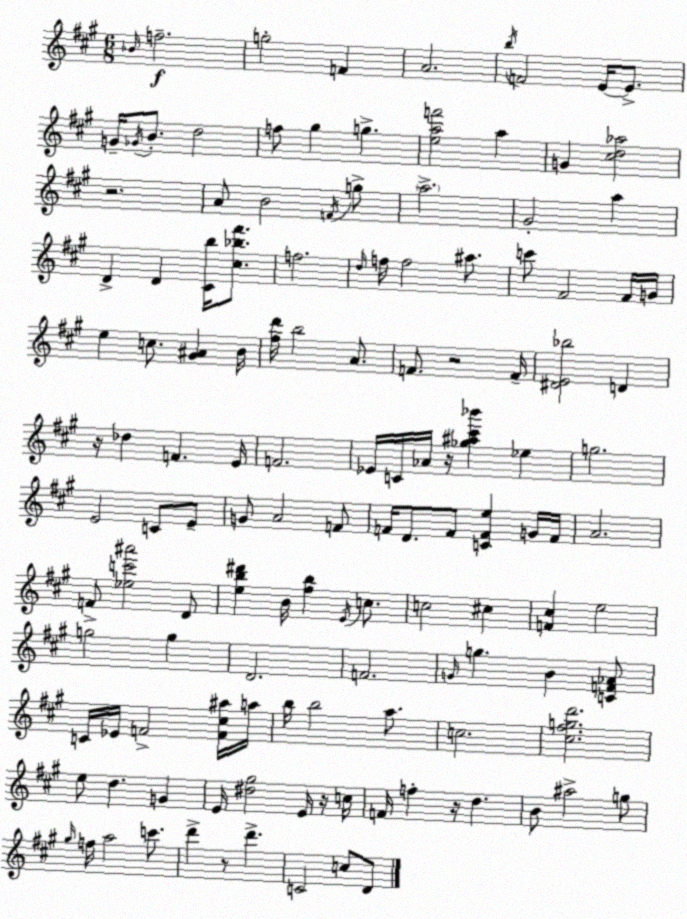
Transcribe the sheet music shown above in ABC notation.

X:1
T:
M:6/8
L:1/8
K:A
{_B/2} !f!!tenuto!=f6 | .=g4 =F2 | A6 | {/b/2} =F4 E/2- !accent!E3/2 |
!tenuto!=G/2 {/_G/2} .B3/2 d4 | =f g2 !accent!=g3 | [ea=f']4 a2 | =G2 [cd_a]4 |
z6 | A B4 {/=F/2} !accent!=g | !accent!a6 | .G4 a2 |
!accent!D2 D2 [Cb]/2 [c_bf']3/2 | =f6 | {d/2} =f/2 =f4 ^a3/2 | =c' F4 F/2 =G/2 |
e2 =c3/2 [G^A]2 B/2 | [fd']/2 b4 A3/2 | =F3/2 z4 !tenuto!=F/2 | [^DE_b]4 =D2 |
z/2 _d2 =F3 E/2 | =F6 | _E/2 =C/2 _A/2 z/2 [_g^a^c'_b']2 _e2 | =g6 |
E4 =C !tenuto!E | =G A4 =F | =F/2 D3/2 =F [=C=Fe]2 =G/2 =F/2 | A6 |
!accent!=F [_e=c'^a']4 D | [eb^d']2 B/2 [fb]2 {/E/2} =c3/2 | =c4 ^c2 | [=Fc]2 e4 |
=g4 =g2 | D6 | =F6 | {=G/2} =g3 B2 [=C=F_A] |
=C/2 _E/2 !accent!=F4 [=F^c^a]/2 =a/2 | b/2 b4 a3/2 | =c6 | [cf=gd']6 |
e d3 =G2 | E/2 [^dg]4 E/2 z/2 =c/2 | =F/2 .=f2 z/2 d3 | B !accent!^a4 =g |
{g/2} =f/2 a4 =c'3/2 | !accent!d'2 z !accent!d'3 | =C4 =c D |]